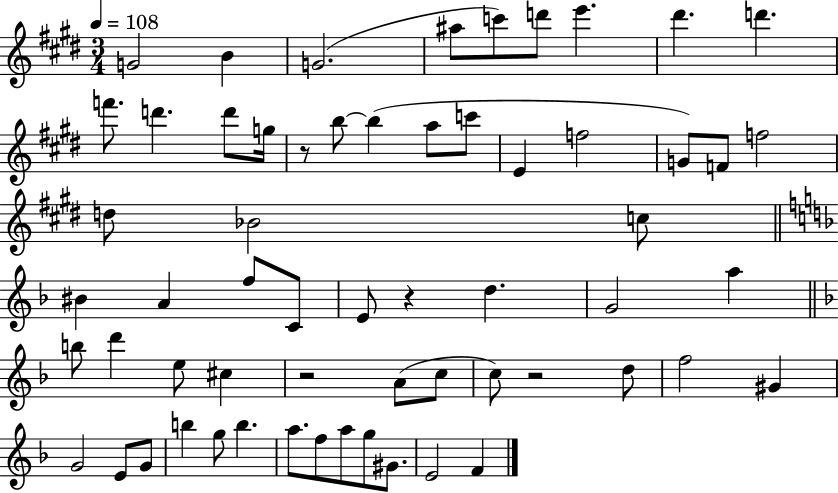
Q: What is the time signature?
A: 3/4